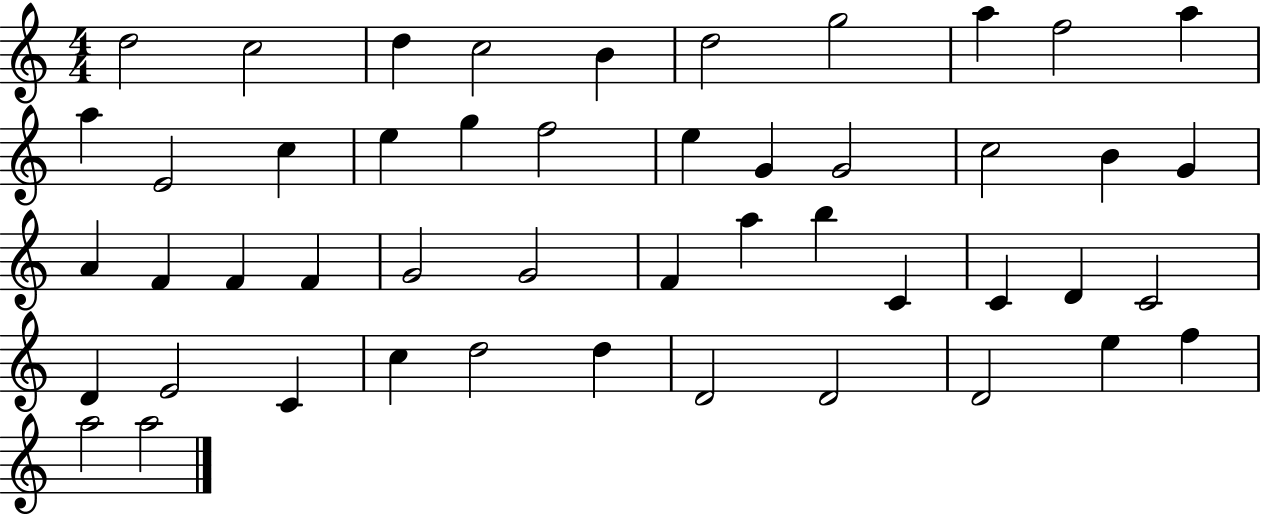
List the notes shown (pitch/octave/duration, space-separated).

D5/h C5/h D5/q C5/h B4/q D5/h G5/h A5/q F5/h A5/q A5/q E4/h C5/q E5/q G5/q F5/h E5/q G4/q G4/h C5/h B4/q G4/q A4/q F4/q F4/q F4/q G4/h G4/h F4/q A5/q B5/q C4/q C4/q D4/q C4/h D4/q E4/h C4/q C5/q D5/h D5/q D4/h D4/h D4/h E5/q F5/q A5/h A5/h